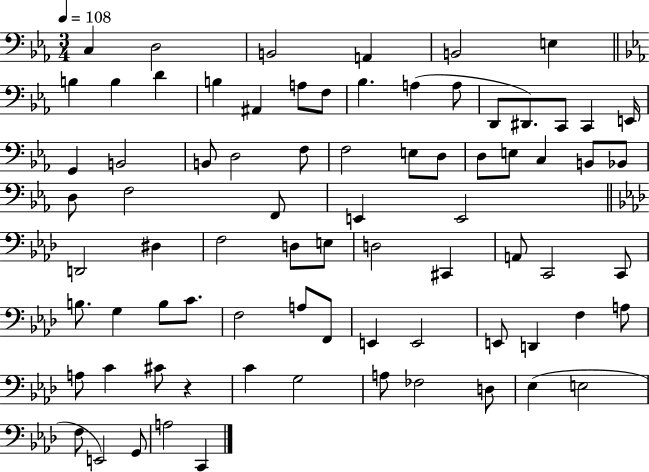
X:1
T:
M:3/4
L:1/8
Q:1/4=108
K:Eb clef=bass
C,2 D,4 | =B,,4 =A,,2 | =B,,4 =E,2 ||
K:Eb clef=bass
=B,2 =B,2 D2 | =B,2 ^A,,2 =A, F, | B,3 (=A,2 =A, | D,, ^D,,3/2) C,, C,,2 =E,,/2 |
G,,2 =B,,4 | =B,, D,4 F, | F,4 =E, D, | D, =E, C,2 =B,, _B,, |
D, F,4 F,, | =E,,2 =E,,4 ||
K:Ab clef=bass
=D,,4 ^D,2 | F,4 =D, =E, | =D,4 ^C,,2 | =A,, C,,4 C,, |
=B,3/2 G,2 =B, C3/2 | F,4 =A, F,, | =E,,2 =E,,4 | =E,, =D,,2 F,2 =A, |
=A, C2 ^C z2 | C2 G,4 | =A, _F,4 =D, | (E,2 =E,4 |
F, =E,,4) G,, | =A,4 C,,2 |]